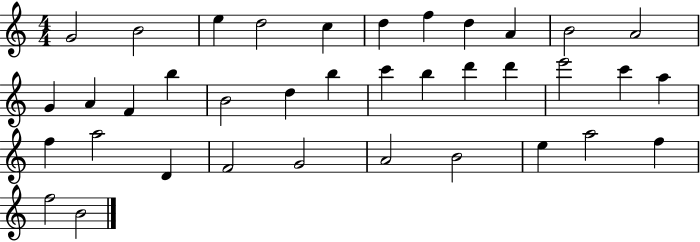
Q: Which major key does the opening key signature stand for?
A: C major